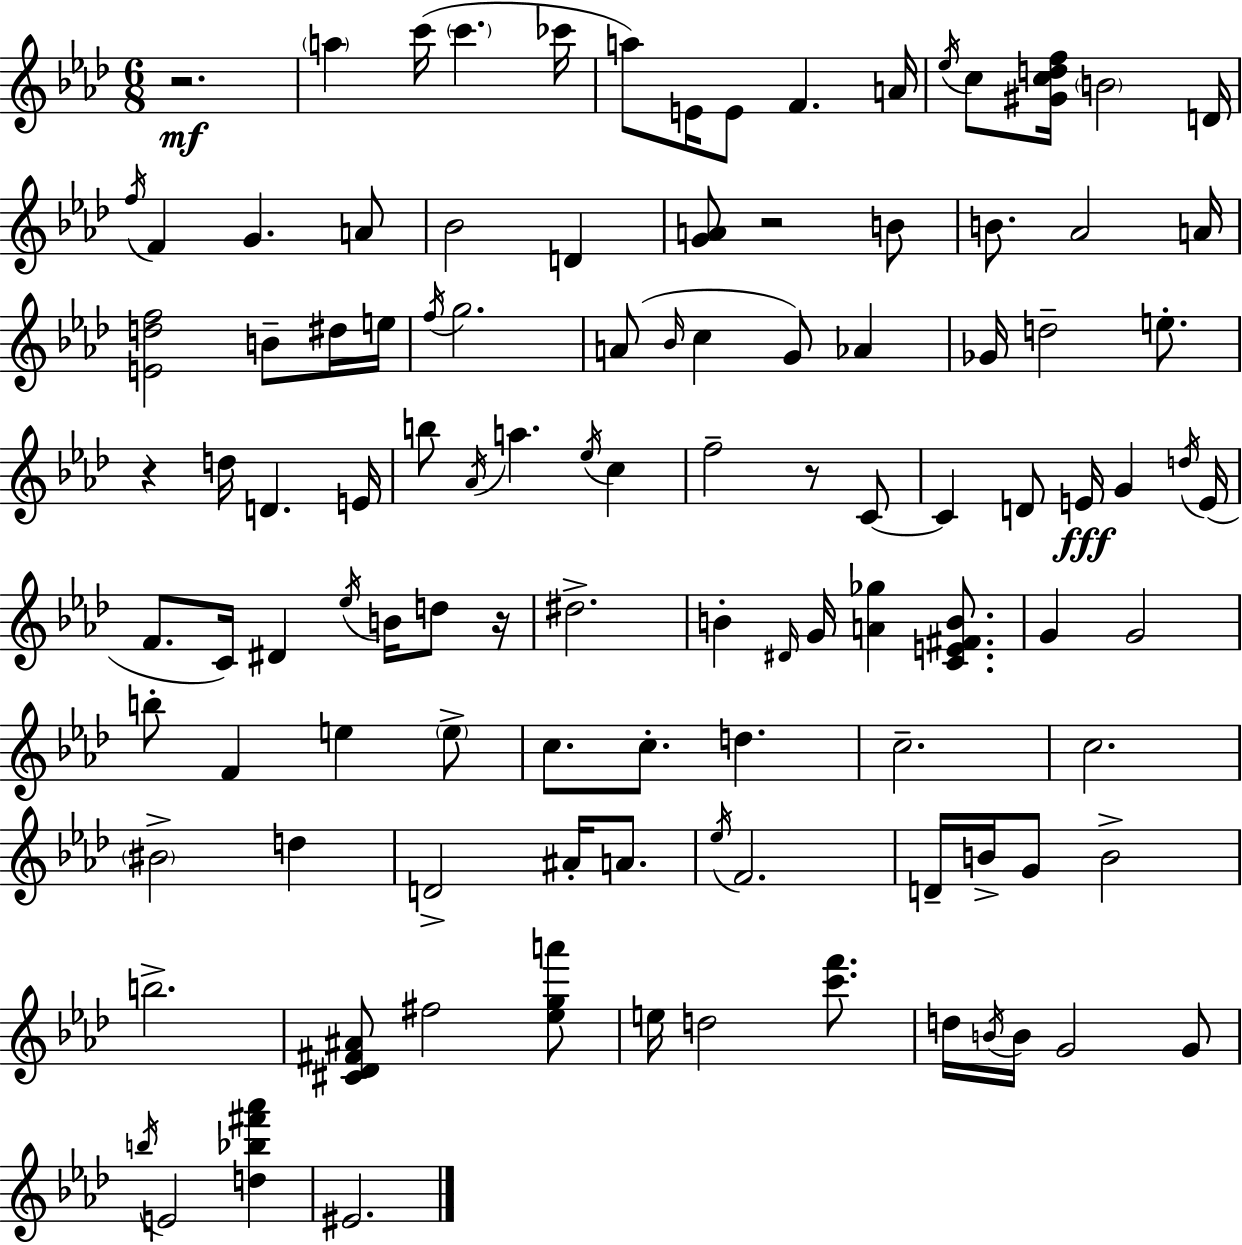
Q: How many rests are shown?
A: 5